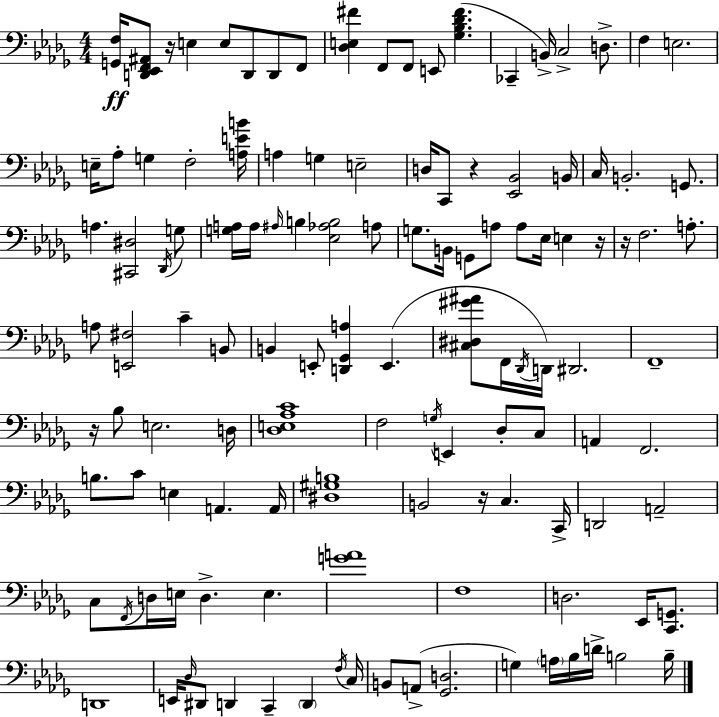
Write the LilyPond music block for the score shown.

{
  \clef bass
  \numericTimeSignature
  \time 4/4
  \key bes \minor
  <g, f>16\ff <d, ees, f, ais,>8 r16 e4 e8 d,8 d,8 f,8 | <des e fis'>4 f,8 f,8 e,8 <ges bes des' fis'>4.( | ces,4-- b,16->) c2-> d8.-> | f4 e2. | \break e16-- aes8-. g4 f2-. <a e' b'>16 | a4 g4 e2-- | d16 c,8 r4 <ees, bes,>2 b,16 | c16 b,2.-. g,8. | \break a4. <cis, dis>2 \acciaccatura { des,16 } g8 | <g a>16 a16 \grace { ais16 } b4 <ees aes b>2 a8 | g8. b,16 g,8 a8 a8 ees16 e4 r16 | r16 f2. a8.-. | \break a8 <e, fis>2 c'4-- b,8 | b,4 e,8-. <d, ges, a>4 e,4.( | <cis dis gis' ais'>8 f,16 \acciaccatura { des,16 } d,16) dis,2. | f,1-- | \break r16 bes8 e2. d16 | <des e aes c'>1 | f2 \acciaccatura { g16 } e,4 des8-. c8 | a,4 f,2. | \break b8. c'8 e4 a,4. a,16 | <dis gis b>1 | b,2 r16 c4. c,16-> | d,2 a,2-- | \break c8 \acciaccatura { f,16 } d16 e16 d4.-> e4. | <g' a'>1 | f1 | d2. ees,16 <c, g,>8. | \break d,1 | e,16 \grace { des16 } dis,8 d,4 c,4-- \parenthesize d,4 \acciaccatura { f16 } c16 | b,8 a,8->( <ges, d>2. | g4) \parenthesize a16 bes16 d'16-> b2 b16-- | \break \bar "|."
}